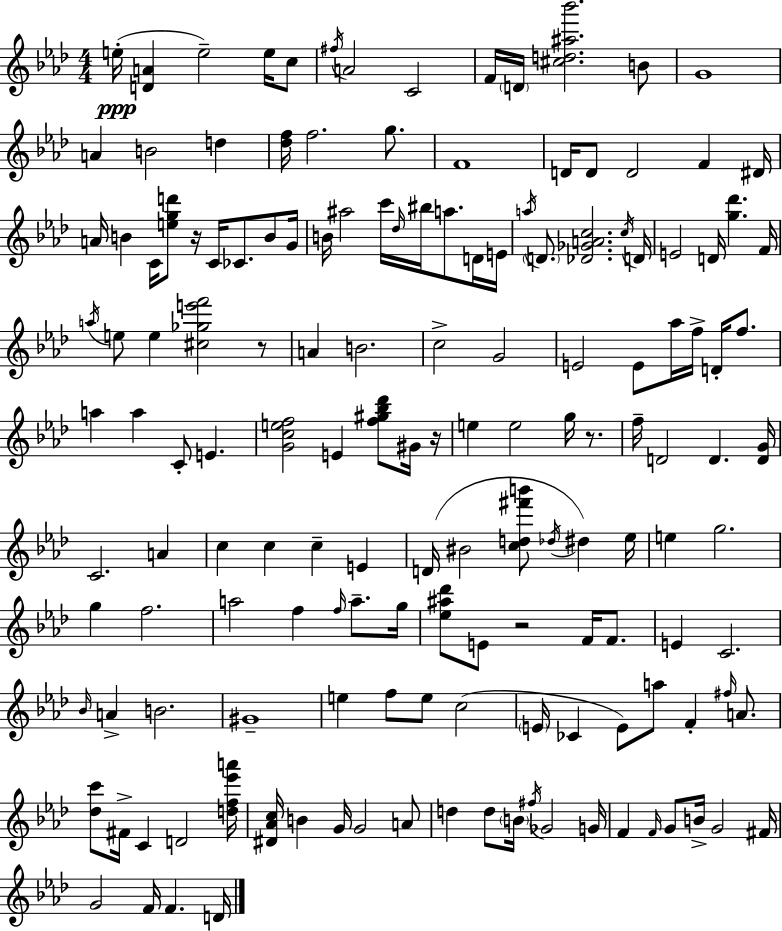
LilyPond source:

{
  \clef treble
  \numericTimeSignature
  \time 4/4
  \key f \minor
  e''16-.(\ppp <d' a'>4 e''2--) e''16 c''8 | \acciaccatura { fis''16 } a'2 c'2 | f'16 \parenthesize d'16 <cis'' d'' ais'' bes'''>2. b'8 | g'1 | \break a'4 b'2 d''4 | <des'' f''>16 f''2. g''8. | f'1 | d'16 d'8 d'2 f'4 dis'16 | \break a'16 b'4 c'16 <e'' g'' d'''>8 r16 c'16 ces'8. b'8 g'16 | b'16 ais''2 c'''16 \grace { des''16 } bis''16 a''8. d'16 e'16 | \acciaccatura { a''16 } \parenthesize d'8. <des' ges' a' c''>2. \acciaccatura { c''16 } d'16 | e'2 d'16 <g'' des'''>4. f'16 | \break \acciaccatura { a''16 } e''8 e''4 <cis'' ges'' e''' f'''>2 r8 | a'4 b'2. | c''2-> g'2 | e'2 e'8 aes''16 f''16-> d'16-. f''8. | \break a''4 a''4 c'8-. e'4. | <g' c'' e'' f''>2 e'4 <f'' gis'' bes'' des'''>8 gis'16 r16 | e''4 e''2 g''16 r8. | f''16-- d'2 d'4. <d' g'>16 | \break c'2. a'4 | c''4 c''4 c''4-- e'4 | d'16( bis'2 <c'' d'' fis''' b'''>8 \acciaccatura { des''16 } dis''4) ees''16 | e''4 g''2. | \break g''4 f''2. | a''2 f''4 \grace { f''16 } a''8.-- g''16 | <ees'' ais'' des'''>8 e'8 r2 f'16 f'8. | e'4 c'2. | \break \grace { bes'16 } a'4-> b'2. | gis'1-- | e''4 f''8 e''8 c''2( | \parenthesize e'16 ces'4 e'8) a''8 f'4-. \grace { fis''16 } a'8. | \break <des'' c'''>8 fis'16-> c'4 d'2 <d'' f'' ees''' a'''>16 | <dis' aes' c''>16 b'4 g'16 g'2 a'8 | d''4 d''8 \parenthesize b'16 \acciaccatura { fis''16 } ges'2 g'16 | f'4 \grace { f'16 } g'8 b'16-> g'2 fis'16 | \break g'2 f'16 f'4. d'16 | \bar "|."
}